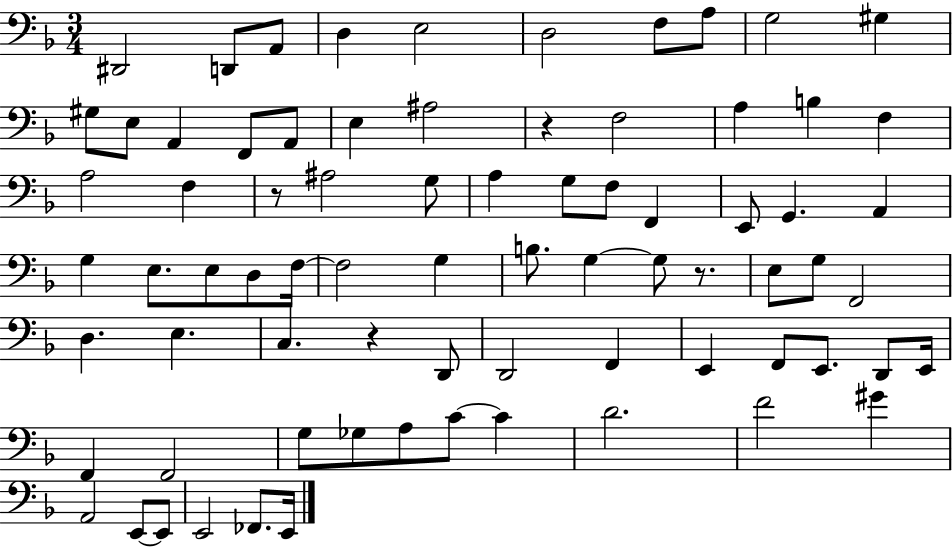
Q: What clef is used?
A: bass